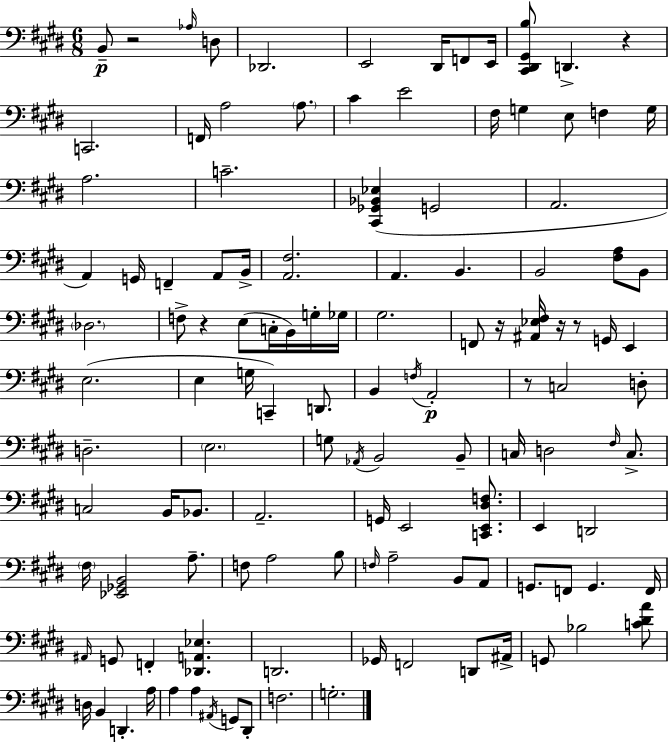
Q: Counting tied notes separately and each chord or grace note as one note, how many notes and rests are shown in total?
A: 122